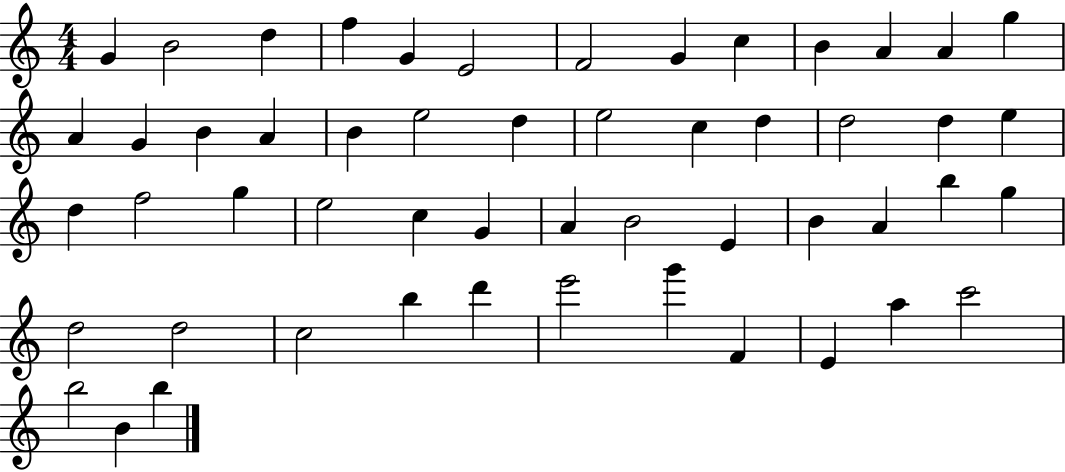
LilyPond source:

{
  \clef treble
  \numericTimeSignature
  \time 4/4
  \key c \major
  g'4 b'2 d''4 | f''4 g'4 e'2 | f'2 g'4 c''4 | b'4 a'4 a'4 g''4 | \break a'4 g'4 b'4 a'4 | b'4 e''2 d''4 | e''2 c''4 d''4 | d''2 d''4 e''4 | \break d''4 f''2 g''4 | e''2 c''4 g'4 | a'4 b'2 e'4 | b'4 a'4 b''4 g''4 | \break d''2 d''2 | c''2 b''4 d'''4 | e'''2 g'''4 f'4 | e'4 a''4 c'''2 | \break b''2 b'4 b''4 | \bar "|."
}